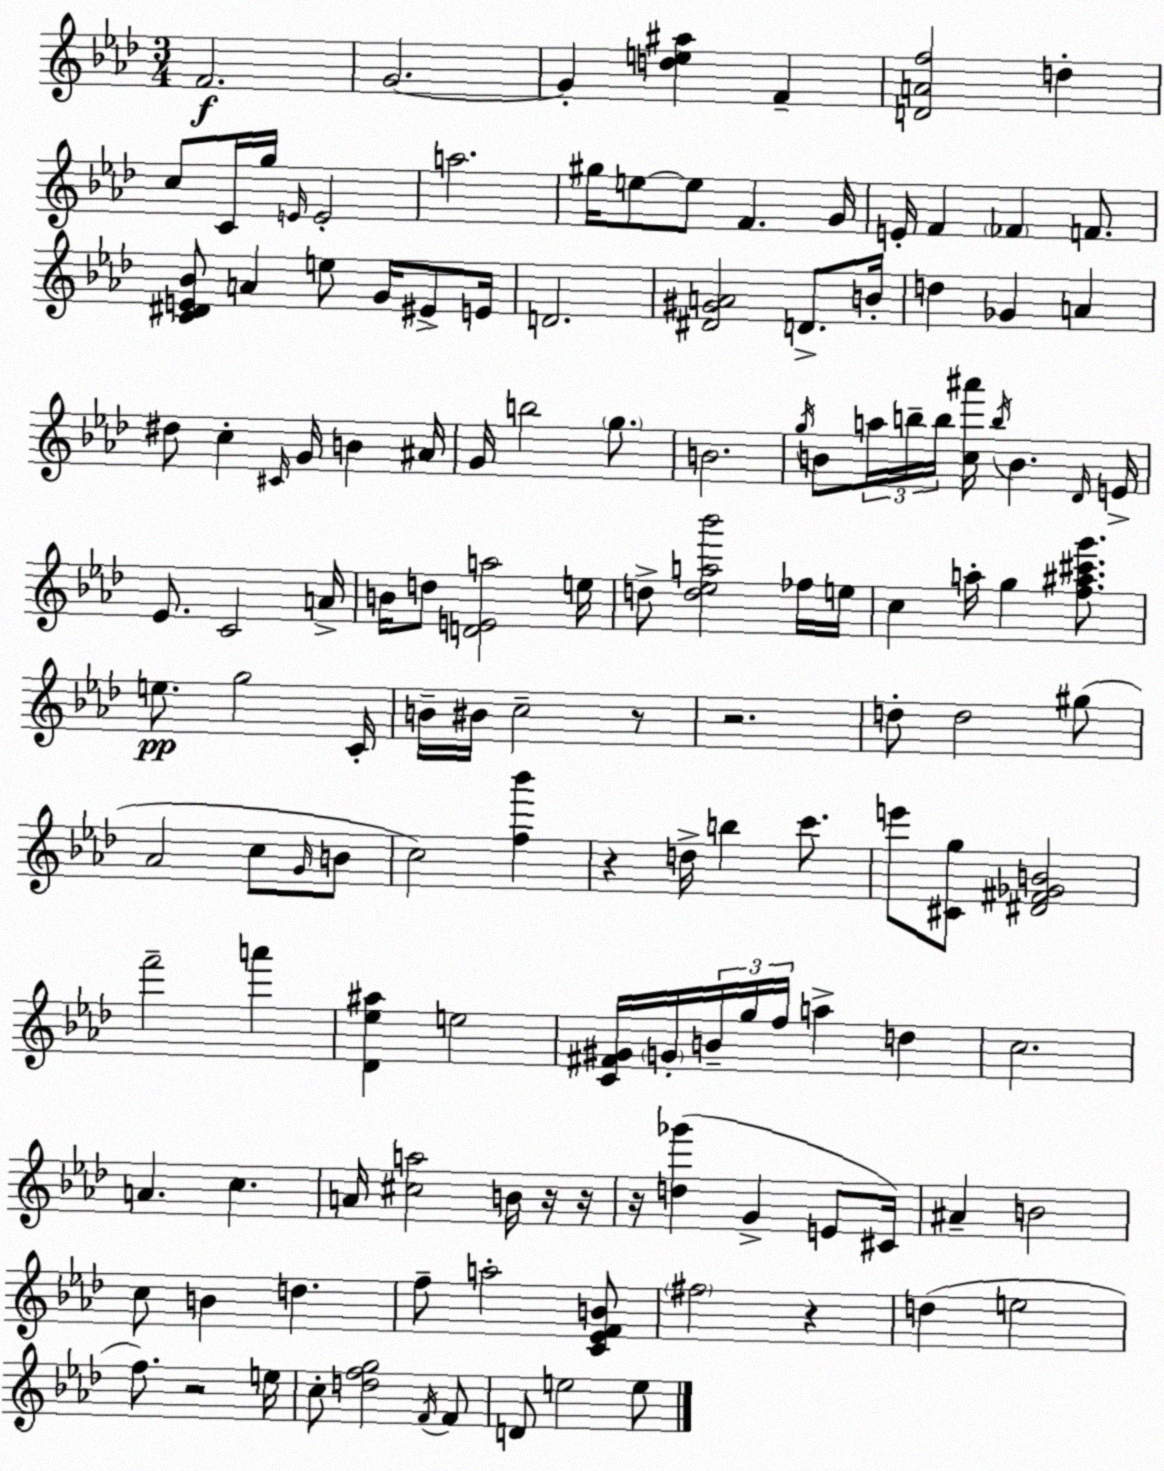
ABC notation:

X:1
T:
M:3/4
L:1/8
K:Ab
!f!F6 | G6- | .G2 [=d=e^a]2 !tenuto!F2 | [=D=Af]4 .=d2 |
c C/2 g/2 {=E/2} .=E4 | =a6 | ^g/2 =e- =e F3 =G/2 | .=E/2 F2 _F2 =F3/2 |
[C^D=EB] =A2 =e G/2 !accent!^E =E/2 | =D6 | [^D^G=A]4 !accent!=D3/2 .=B/2 | =d2 _G2 =A2 |
^d .c2 {^C/2} G/2 =B2 ^A/2 | G/2 =b4 g3/2 | =B6 | {/g/2} =B (3=a/2 !tenuto!=b/2 =b/2 [c^a']/2 {/=b/2} =B3 {D/2} !accent!=E/2 |
E3/2 C4 !accent!=A/2 | =B/2 =d [=D=E=a]4 =e/2 | !accent!=d [=de=ab']4 _f/2 =e/2 | c2 .=a/2 g2 [f^a^c'g']3/2 |
!pp!=e3/2 g4 .C/2 | !tenuto!=B/2 ^B/2 !tenuto!c4 z | z6 | .=d =d4 (^g |
A4 c {G/2} =B | c4) [fb']2 | z2 !accent!=d/2 =b2 c'3/2 | =e' [^Cg] [^D^F_G=B]4 |
!tenuto!f'4 =a'2 | [De^a]2 =e4 | [C^F^G]/2 .=G/2 (3!tenuto!=B/2 =g/2 =f/2 !accent!=a2 =d2 | c6 |
=A3 c3 | =A/2 [^c=a]4 =B/2 z/2 z/2 | z/2 ([=d_g']2 !accent!=G2 =E ^C/2) | !tenuto!^A2 =B4 |
c =B2 =d3 | !tenuto!f .=a4 [CEF=B] | ^f4 z2 | (=d2 =e4 |
f3/2) z4 =e/2 | .c [=dfg]4 {/F/2} F | =D =e4 =e |]